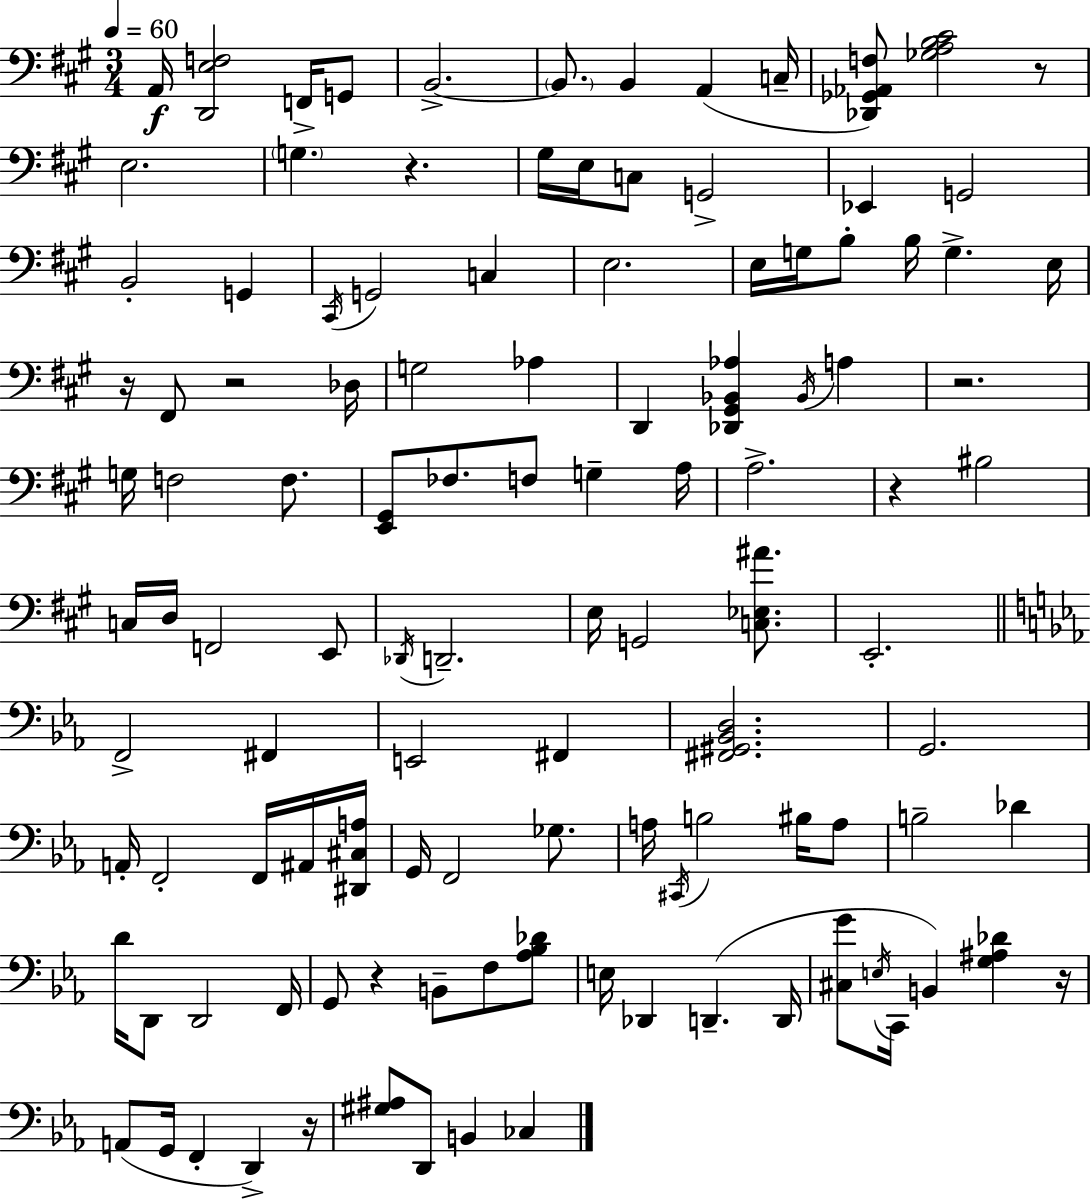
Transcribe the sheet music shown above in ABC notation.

X:1
T:
M:3/4
L:1/8
Q:1/4=60
K:A clef=bass
!f!A,,/2 [D,,E,=F,]4 !accent!=F,,/2 =G,, | !accent!B,,6- | B,,3/2 B,,2 (A,,2 !tenuto!=C,/2 | [_D,,_G,,_A,,=F,]) [_G,=A,B,C]4 z |
E,6 | =G,3 z3 | G,/2 E,/2 =C, !accent!=G,,4 | _E,,2 =G,,4 |
.B,,4 =G,,2 | {/C,,/2} =G,,4 =C,2 | E,6 | E,/2 =G,/2 .B, B,/2 !accent!=G,3 E,/2 |
z/2 F,, z4 _D,/2 | =G,4 _A,2 | D,,2 [_D,,G,,_B,,_A,]2 {/_B,,/2} =A,2 | z6 |
=G,/2 =F,4 =F,3/2 | [E,,G,,] _F,3/2 =F, !tenuto!=G,2 A,/2 | !accent!A,6 | z2 ^B,4 |
=C,/2 D,/2 =F,,4 E,, | {/_D,,/2} !tenuto!=D,,6 | E,/2 =G,,4 [=C,_E,^A]3/2 | .E,,6 ||
K:Cm clef=bass
!accent!F,,4 ^F,,2 | =E,,4 ^F,,2 | [^F,,^G,,B,,D,]6 | G,,6 |
.=A,,/2 .F,,4 F,,/2 ^A,,/2 [^D,,^C,=A,]/2 | G,,/2 F,,4 _G,3/2 | =A,/2 {/^C,,/2} =B,4 ^B,/2 =A, | !tenuto!=B,4 _D2 |
D/2 D,, D,,4 F,,/2 | G,, z2 !tenuto!=B,, F, [A,_B,_D] | =E,/2 _D,,2 (!tenuto!=D,,3 =D,,/2 | [^C,G] {/=E,/2} =C,,/2 =B,,2) [G,^A,_D]2 z/2 |
(=A,, G,,/2 .F,,2 !accent!D,,2) z/2 | [^G,^A,] D,, =B,,2 _C,2 |]